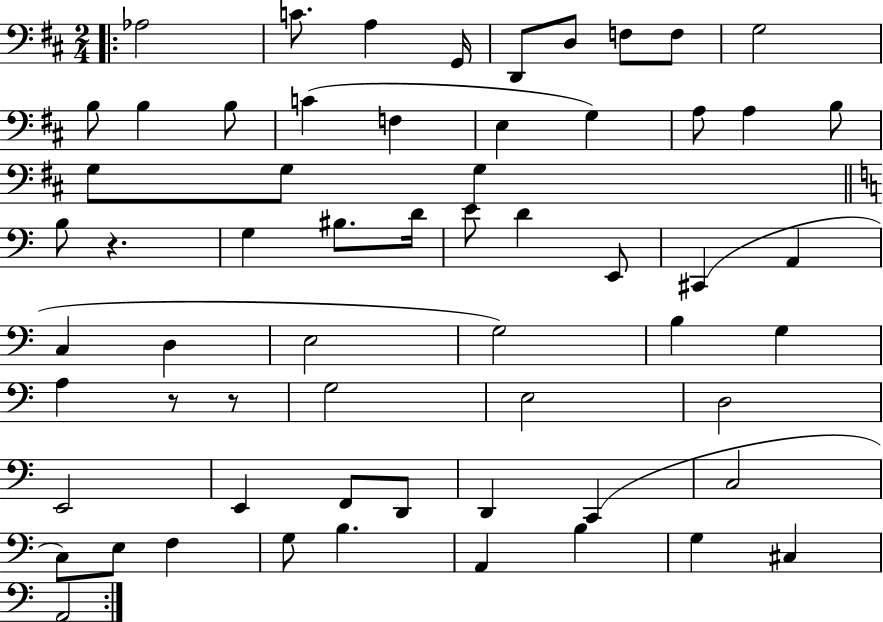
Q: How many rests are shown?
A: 3